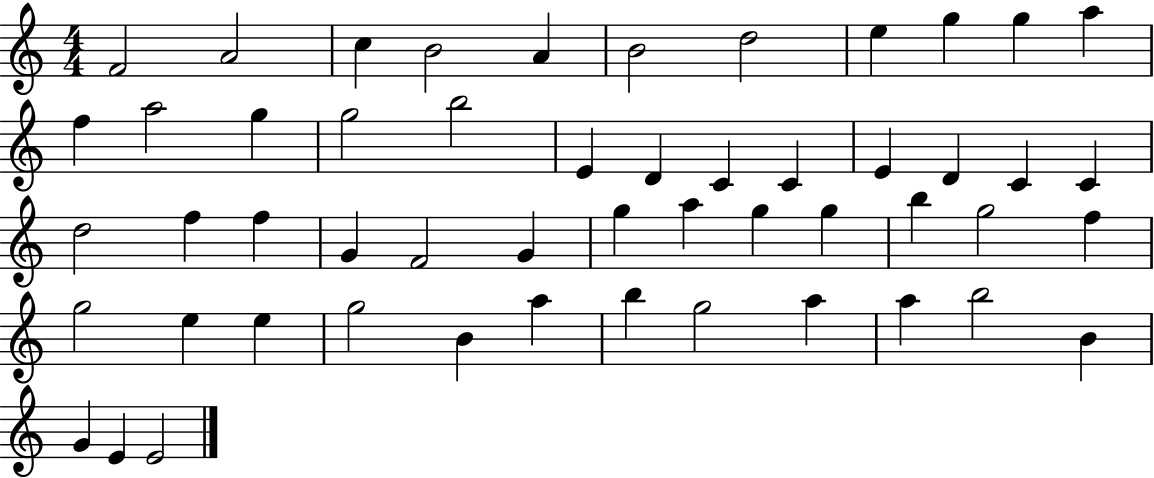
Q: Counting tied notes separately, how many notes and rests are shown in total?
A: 52